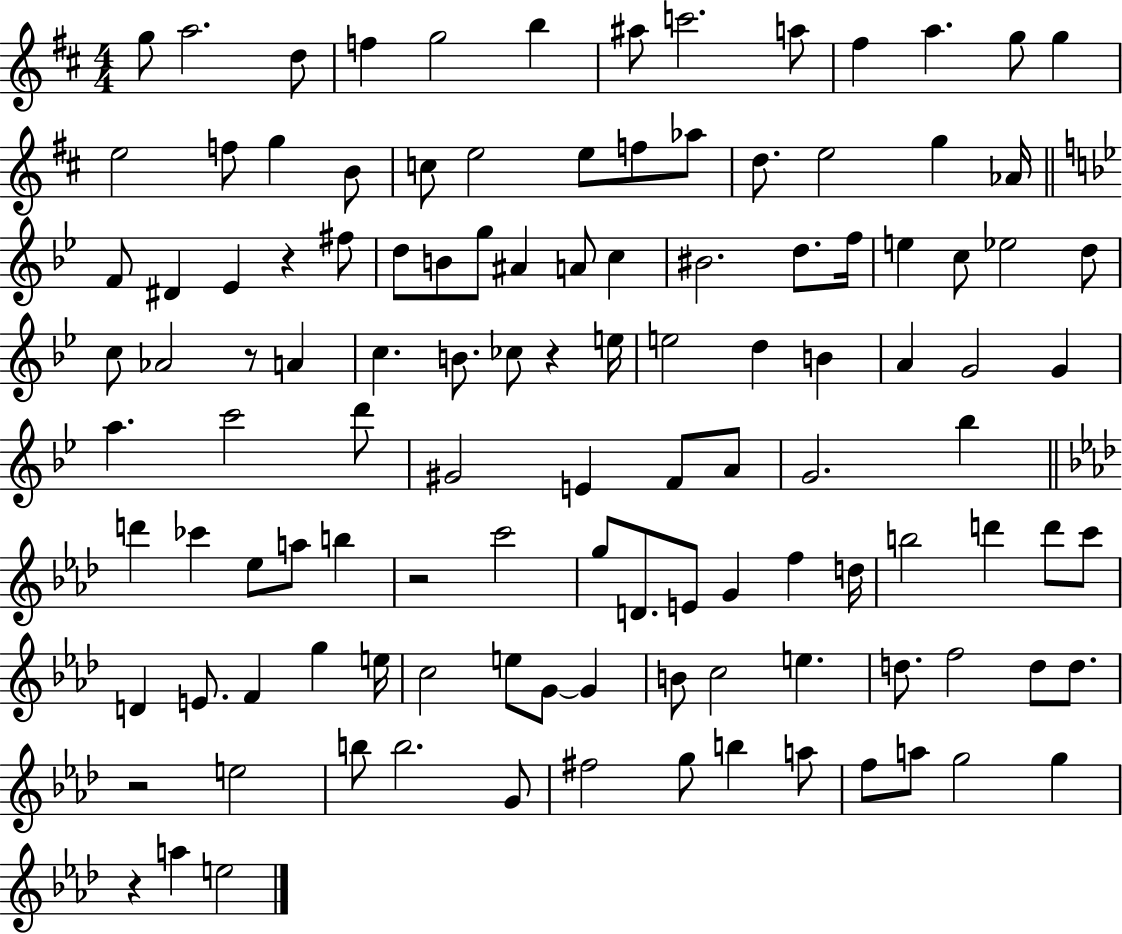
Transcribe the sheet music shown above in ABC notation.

X:1
T:
M:4/4
L:1/8
K:D
g a6 d | =f2 g4 b2 | ^a =c'6 =a | f2 a3 g g2 |
e4 =f g2 B | =c e4 e =f _a | d3/2 e4 g2 _A/2 ||
K:Gm
F ^D2 E2 z2 ^f | d =B g ^A2 =A c2 | ^B6 d3/2 f/2 | =e2 c _e4 d |
c _A4 z =A2 | c3 =B3/2 _c z2 =e/2 | =e4 d2 =B2 | A2 G4 G2 |
a3 c'4 d' | ^G4 =E2 F A | G6 b2 ||
K:Fm
=d'2 _c'2 e =a =b2 | z4 c'4 | g =D3/2 =E G2 f2 =d/2 | =b4 =d'2 =d' c' |
=D2 =E3/2 F2 g2 =e/2 | c4 =e G- G2 | =B c4 =e3 | =d3/2 f4 =d =d3/2 |
z4 =e4 | =b =b6 G | ^f4 g =b2 =a | f =a g4 g2 |
z2 =a2 =e4 |]